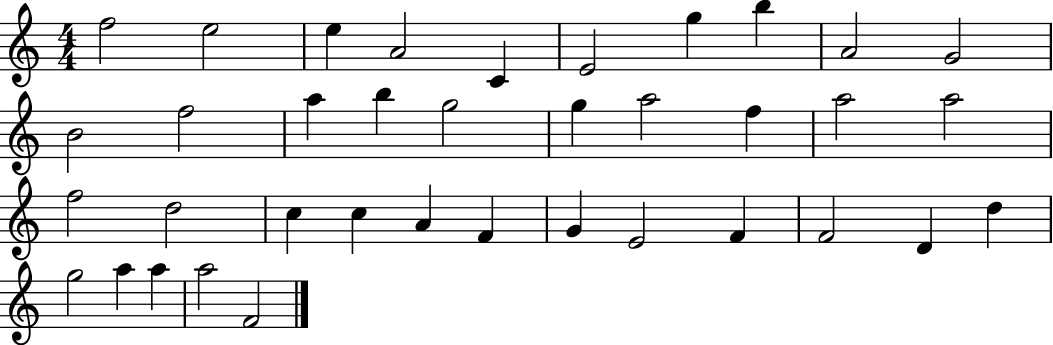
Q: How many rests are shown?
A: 0